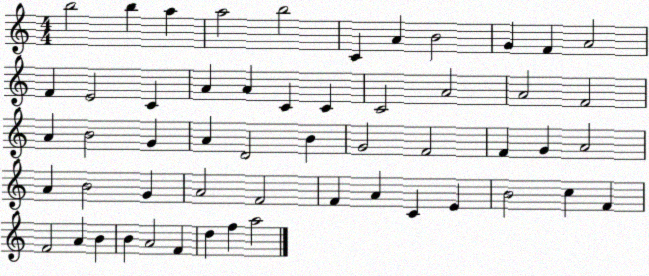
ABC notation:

X:1
T:
M:4/4
L:1/8
K:C
b4 b2 a2 | a4 b4 | C2 A2 B4 | G2 F2 A4 |
F2 E4 C2 | A2 A2 C2 C2 | C4 A4 | A4 F4 |
A2 B4 G2 | A2 D4 B2 | G4 F4 | F2 G2 A4 |
A2 B4 G2 | A4 F4 | F2 A2 C2 E2 | B4 c2 F2 |
F4 A2 B2 | B2 A4 F2 | d2 f2 a4 |]